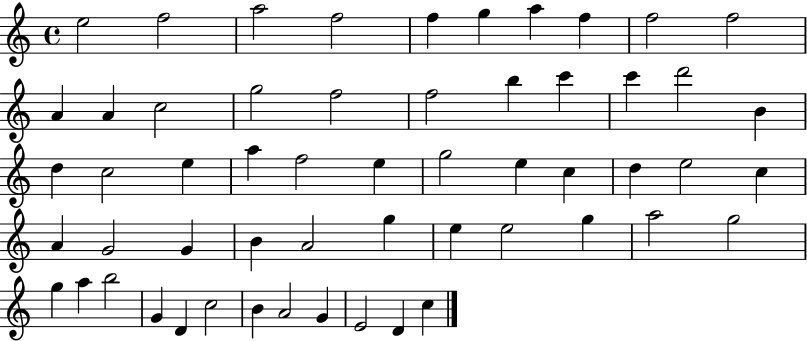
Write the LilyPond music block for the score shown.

{
  \clef treble
  \time 4/4
  \defaultTimeSignature
  \key c \major
  e''2 f''2 | a''2 f''2 | f''4 g''4 a''4 f''4 | f''2 f''2 | \break a'4 a'4 c''2 | g''2 f''2 | f''2 b''4 c'''4 | c'''4 d'''2 b'4 | \break d''4 c''2 e''4 | a''4 f''2 e''4 | g''2 e''4 c''4 | d''4 e''2 c''4 | \break a'4 g'2 g'4 | b'4 a'2 g''4 | e''4 e''2 g''4 | a''2 g''2 | \break g''4 a''4 b''2 | g'4 d'4 c''2 | b'4 a'2 g'4 | e'2 d'4 c''4 | \break \bar "|."
}